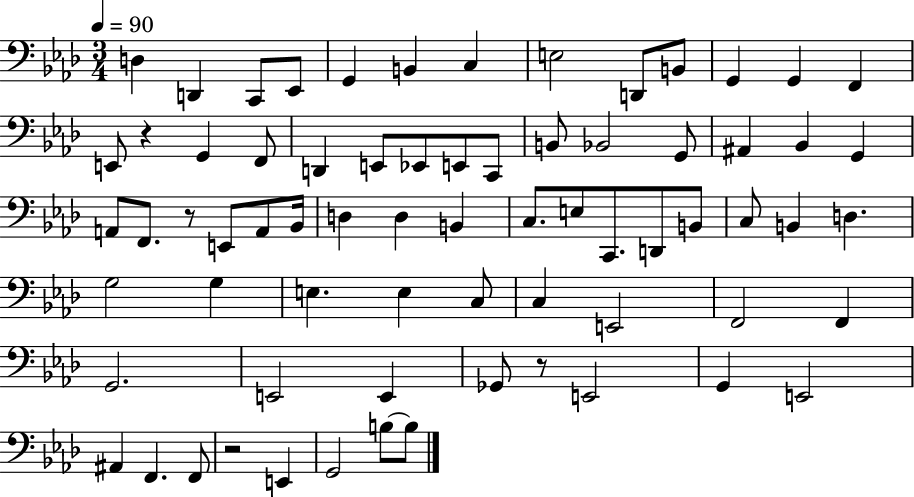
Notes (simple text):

D3/q D2/q C2/e Eb2/e G2/q B2/q C3/q E3/h D2/e B2/e G2/q G2/q F2/q E2/e R/q G2/q F2/e D2/q E2/e Eb2/e E2/e C2/e B2/e Bb2/h G2/e A#2/q Bb2/q G2/q A2/e F2/e. R/e E2/e A2/e Bb2/s D3/q D3/q B2/q C3/e. E3/e C2/e. D2/e B2/e C3/e B2/q D3/q. G3/h G3/q E3/q. E3/q C3/e C3/q E2/h F2/h F2/q G2/h. E2/h E2/q Gb2/e R/e E2/h G2/q E2/h A#2/q F2/q. F2/e R/h E2/q G2/h B3/e B3/e